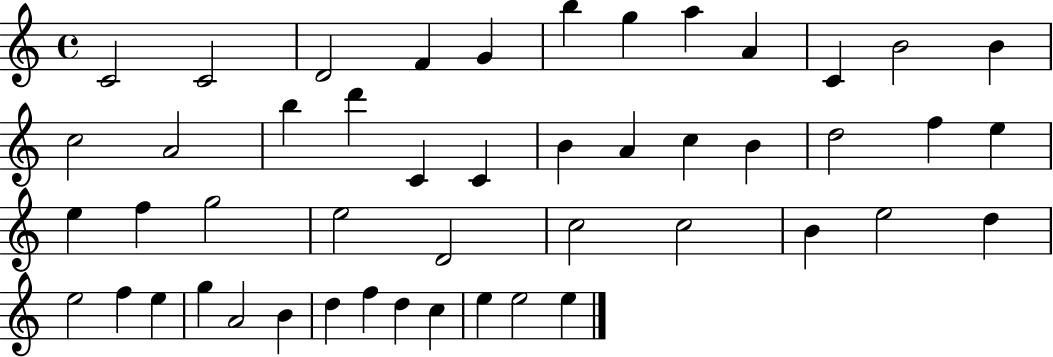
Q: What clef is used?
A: treble